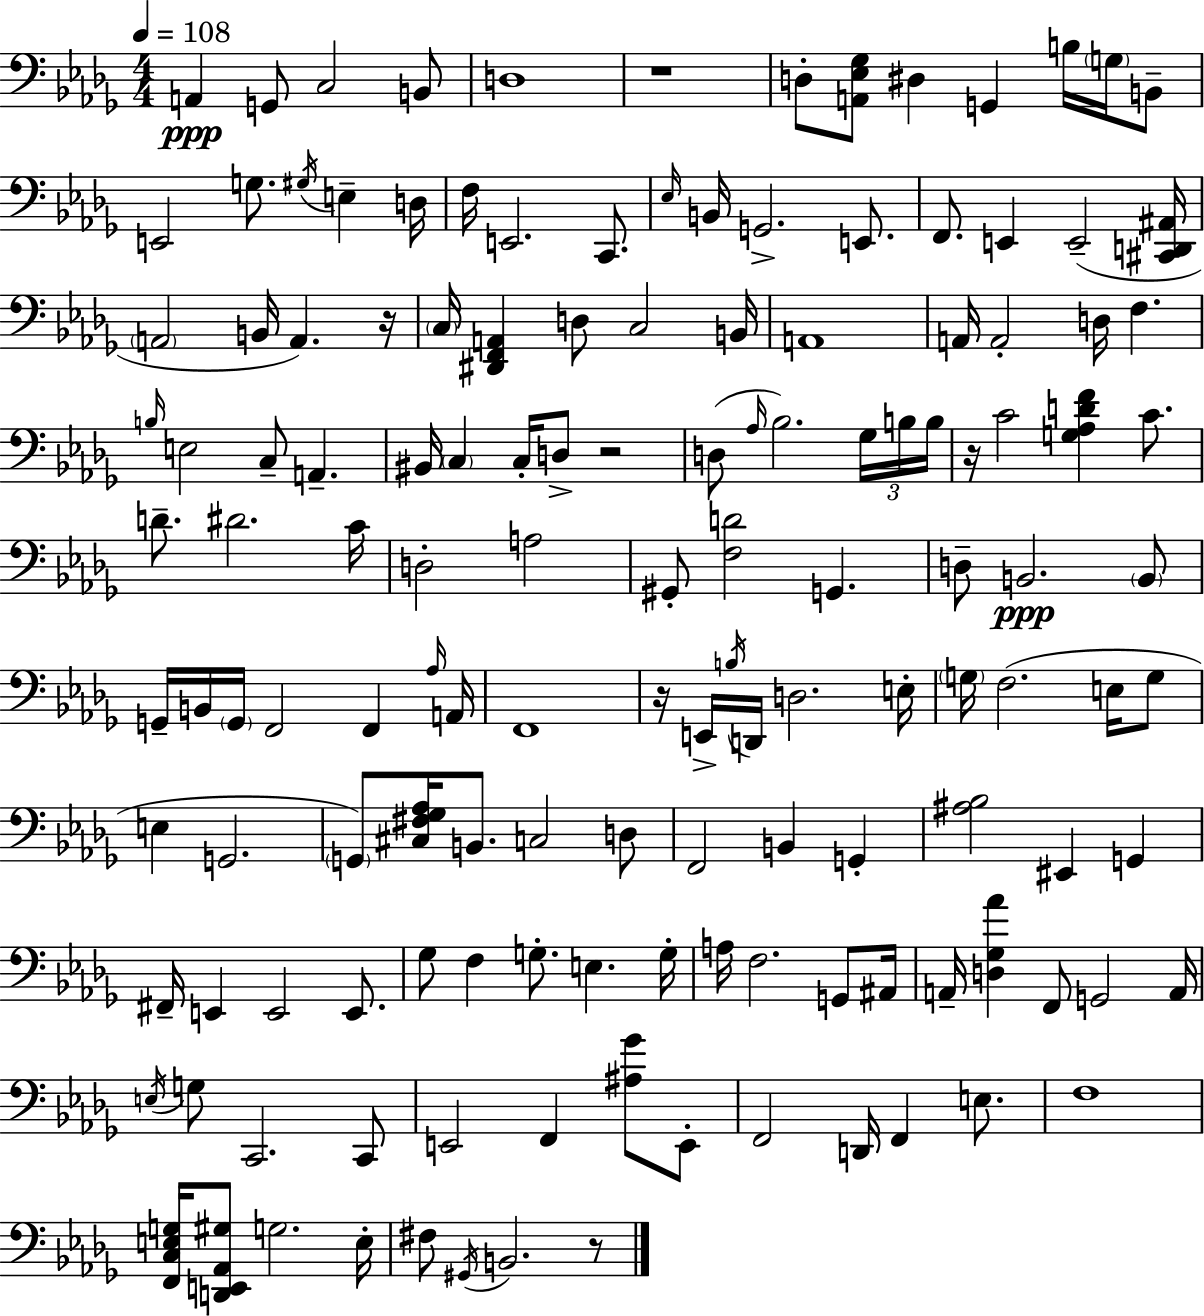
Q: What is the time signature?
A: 4/4